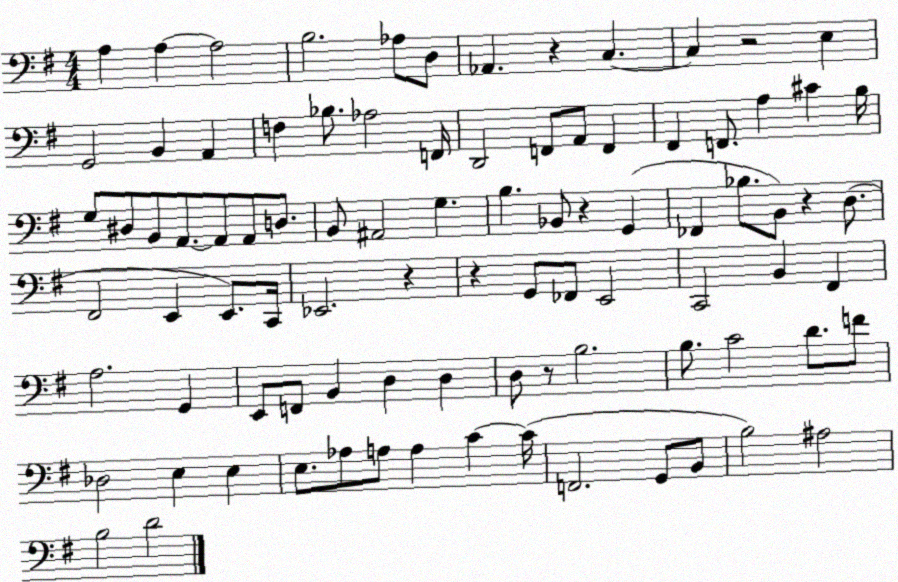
X:1
T:
M:4/4
L:1/8
K:G clef=bass
A,2 A,2- A,4 | B,6 _A, D, | _A,,3 z2 C,3- | C,2 z4 E,2 |
G,,4 B,,2 A,,2 | =F,2 _B,3/2 _A,4 =F,,/2 | D,,4 =F,, A,, =F,,2 | F,,2 =F,,3/2 A,2 ^C2 B,/2 |
G, ^D, B,, A,,3/2- A,, A,, =D,3/2 | B,, ^A,,4 G,3 | B,3 _B,, z2 (G,,2 | _F,,2 _B,3/2 =B,,) z2 (D,3/2 |
F,,4 E,,2 E,,3/2) C,,/2 | _E,,6 z2 | z2 G,, _F,, E,,4 | C,,4 B,,2 F,,2 |
A,6 G,,2 | E,, =F,, B,,2 D,2 D,2 | D, z B,6 | B,3/2 C4 D3/2 =F |
_D,4 E,2 E,2 | E,3/2 _A, =A, =A,2 C2- (C/2 | =F,,6 G,, B,, | B,4) ^A,4 |
B,4 D4 |]